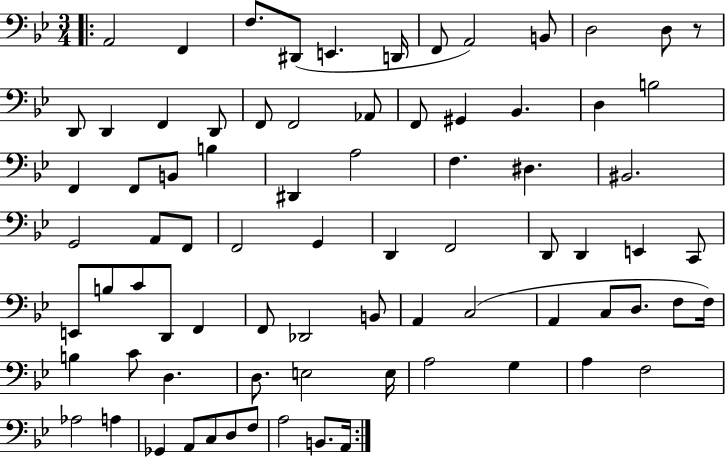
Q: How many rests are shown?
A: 1